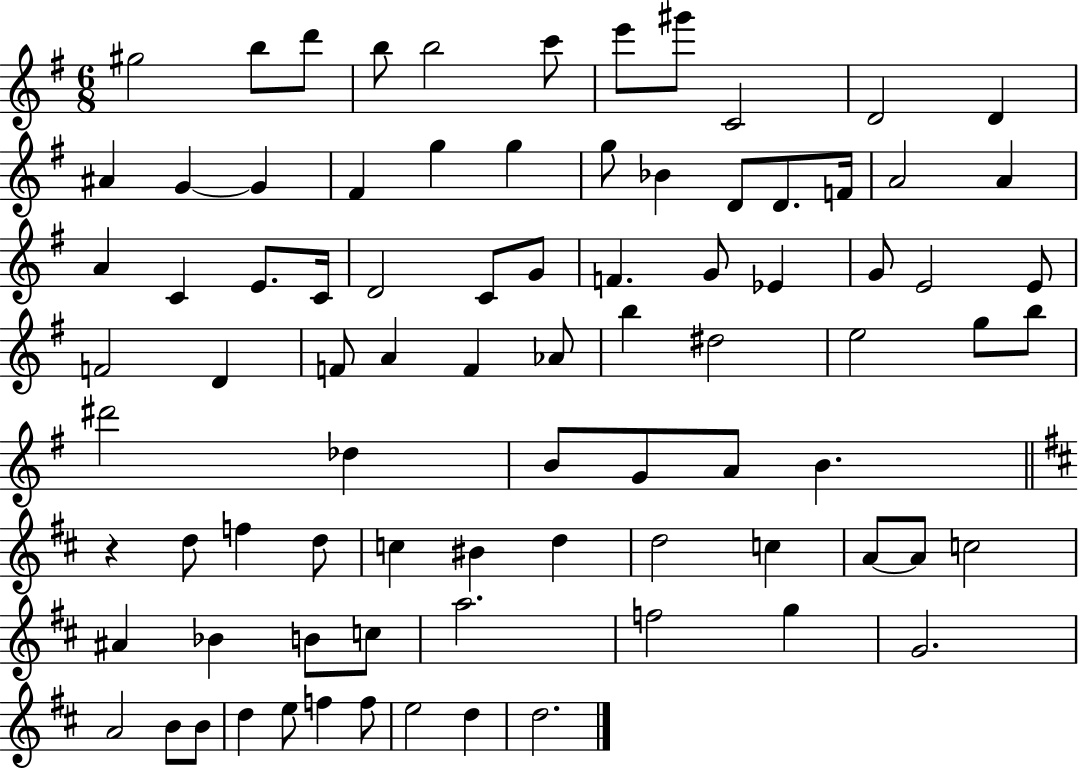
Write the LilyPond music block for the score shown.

{
  \clef treble
  \numericTimeSignature
  \time 6/8
  \key g \major
  gis''2 b''8 d'''8 | b''8 b''2 c'''8 | e'''8 gis'''8 c'2 | d'2 d'4 | \break ais'4 g'4~ g'4 | fis'4 g''4 g''4 | g''8 bes'4 d'8 d'8. f'16 | a'2 a'4 | \break a'4 c'4 e'8. c'16 | d'2 c'8 g'8 | f'4. g'8 ees'4 | g'8 e'2 e'8 | \break f'2 d'4 | f'8 a'4 f'4 aes'8 | b''4 dis''2 | e''2 g''8 b''8 | \break dis'''2 des''4 | b'8 g'8 a'8 b'4. | \bar "||" \break \key d \major r4 d''8 f''4 d''8 | c''4 bis'4 d''4 | d''2 c''4 | a'8~ a'8 c''2 | \break ais'4 bes'4 b'8 c''8 | a''2. | f''2 g''4 | g'2. | \break a'2 b'8 b'8 | d''4 e''8 f''4 f''8 | e''2 d''4 | d''2. | \break \bar "|."
}